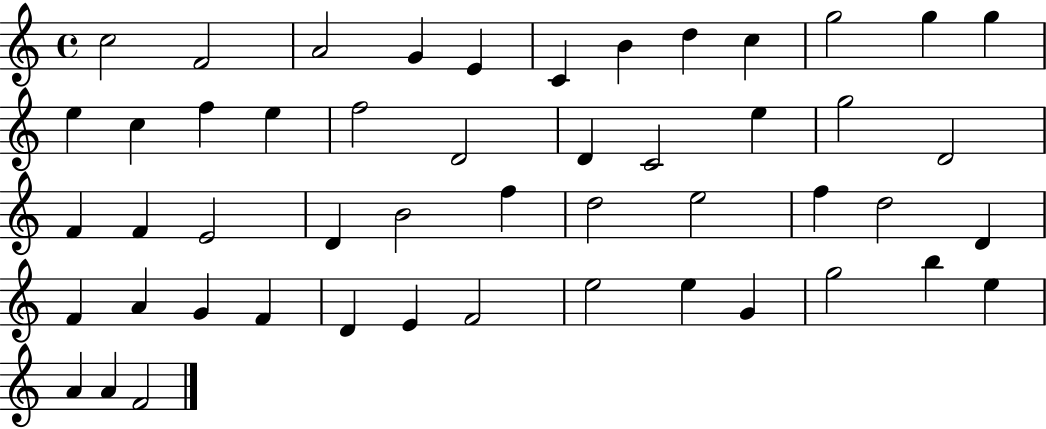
{
  \clef treble
  \time 4/4
  \defaultTimeSignature
  \key c \major
  c''2 f'2 | a'2 g'4 e'4 | c'4 b'4 d''4 c''4 | g''2 g''4 g''4 | \break e''4 c''4 f''4 e''4 | f''2 d'2 | d'4 c'2 e''4 | g''2 d'2 | \break f'4 f'4 e'2 | d'4 b'2 f''4 | d''2 e''2 | f''4 d''2 d'4 | \break f'4 a'4 g'4 f'4 | d'4 e'4 f'2 | e''2 e''4 g'4 | g''2 b''4 e''4 | \break a'4 a'4 f'2 | \bar "|."
}